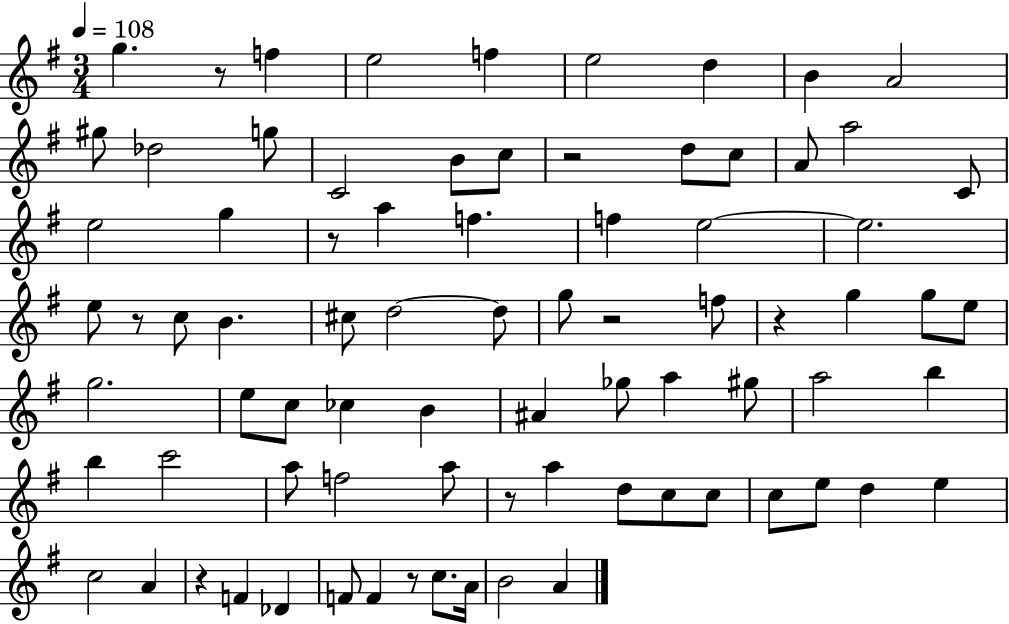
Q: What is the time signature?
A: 3/4